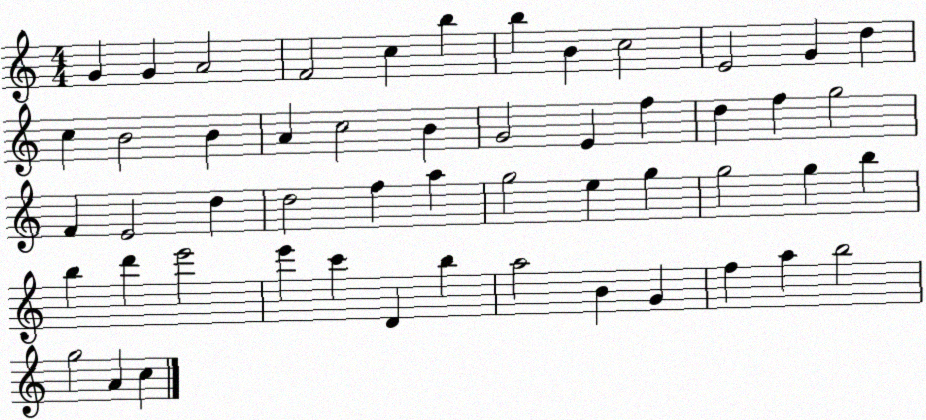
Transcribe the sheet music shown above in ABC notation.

X:1
T:
M:4/4
L:1/8
K:C
G2 G2 A4 | F4 c2 b2 | b2 B2 c4 | E4 G2 d2 |
c2 B4 B2 | A2 c4 B2 | G4 E2 f2 | d2 f2 g4 |
F2 E4 d2 | d4 f2 a2 | g4 e2 g2 | g4 g2 b2 |
b2 d'2 e'4 | e'2 c'2 D2 b2 | a4 B2 G2 | f2 a2 b4 |
g4 A2 c2 |]